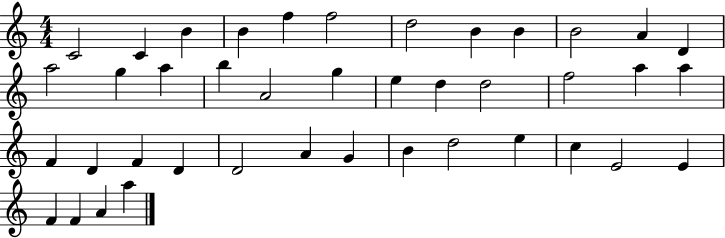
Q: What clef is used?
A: treble